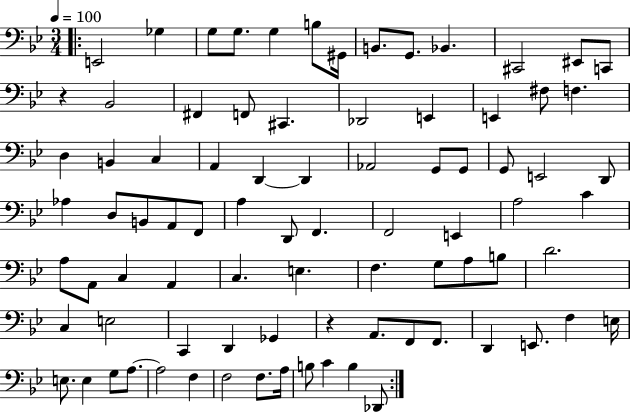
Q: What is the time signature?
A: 3/4